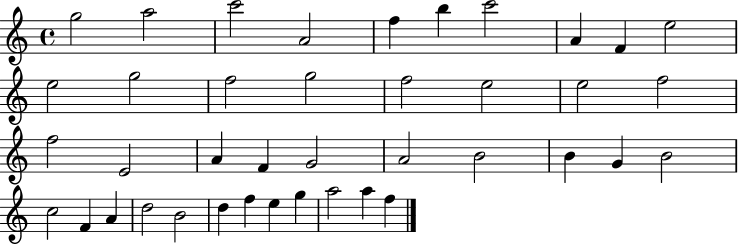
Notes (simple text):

G5/h A5/h C6/h A4/h F5/q B5/q C6/h A4/q F4/q E5/h E5/h G5/h F5/h G5/h F5/h E5/h E5/h F5/h F5/h E4/h A4/q F4/q G4/h A4/h B4/h B4/q G4/q B4/h C5/h F4/q A4/q D5/h B4/h D5/q F5/q E5/q G5/q A5/h A5/q F5/q